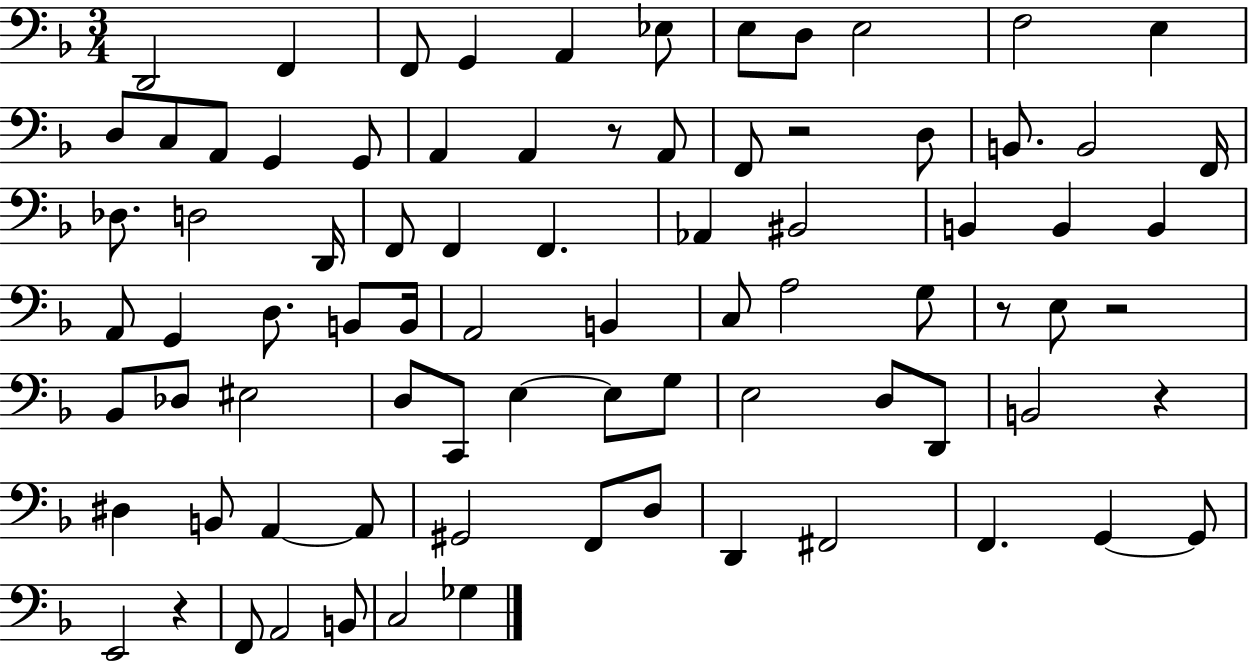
D2/h F2/q F2/e G2/q A2/q Eb3/e E3/e D3/e E3/h F3/h E3/q D3/e C3/e A2/e G2/q G2/e A2/q A2/q R/e A2/e F2/e R/h D3/e B2/e. B2/h F2/s Db3/e. D3/h D2/s F2/e F2/q F2/q. Ab2/q B#2/h B2/q B2/q B2/q A2/e G2/q D3/e. B2/e B2/s A2/h B2/q C3/e A3/h G3/e R/e E3/e R/h Bb2/e Db3/e E#3/h D3/e C2/e E3/q E3/e G3/e E3/h D3/e D2/e B2/h R/q D#3/q B2/e A2/q A2/e G#2/h F2/e D3/e D2/q F#2/h F2/q. G2/q G2/e E2/h R/q F2/e A2/h B2/e C3/h Gb3/q